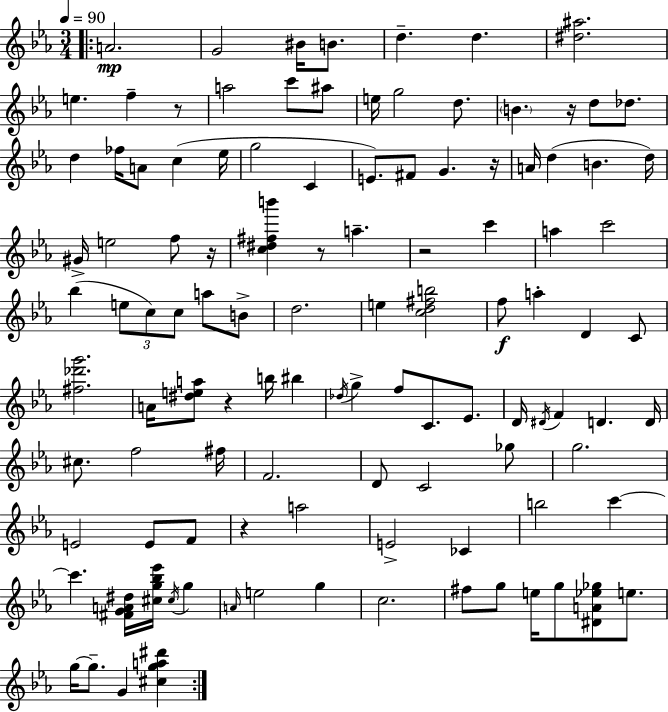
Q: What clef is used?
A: treble